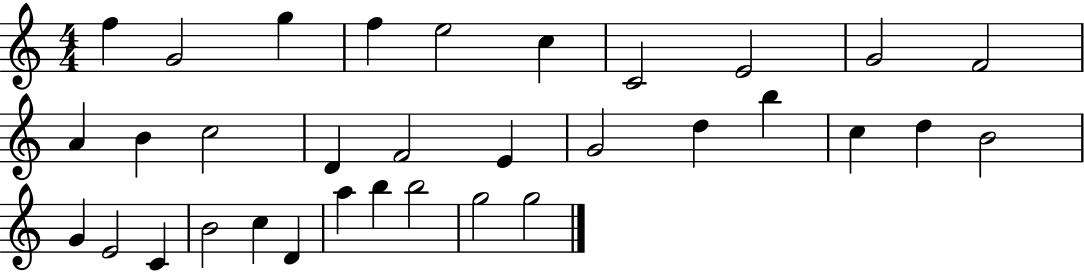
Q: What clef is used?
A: treble